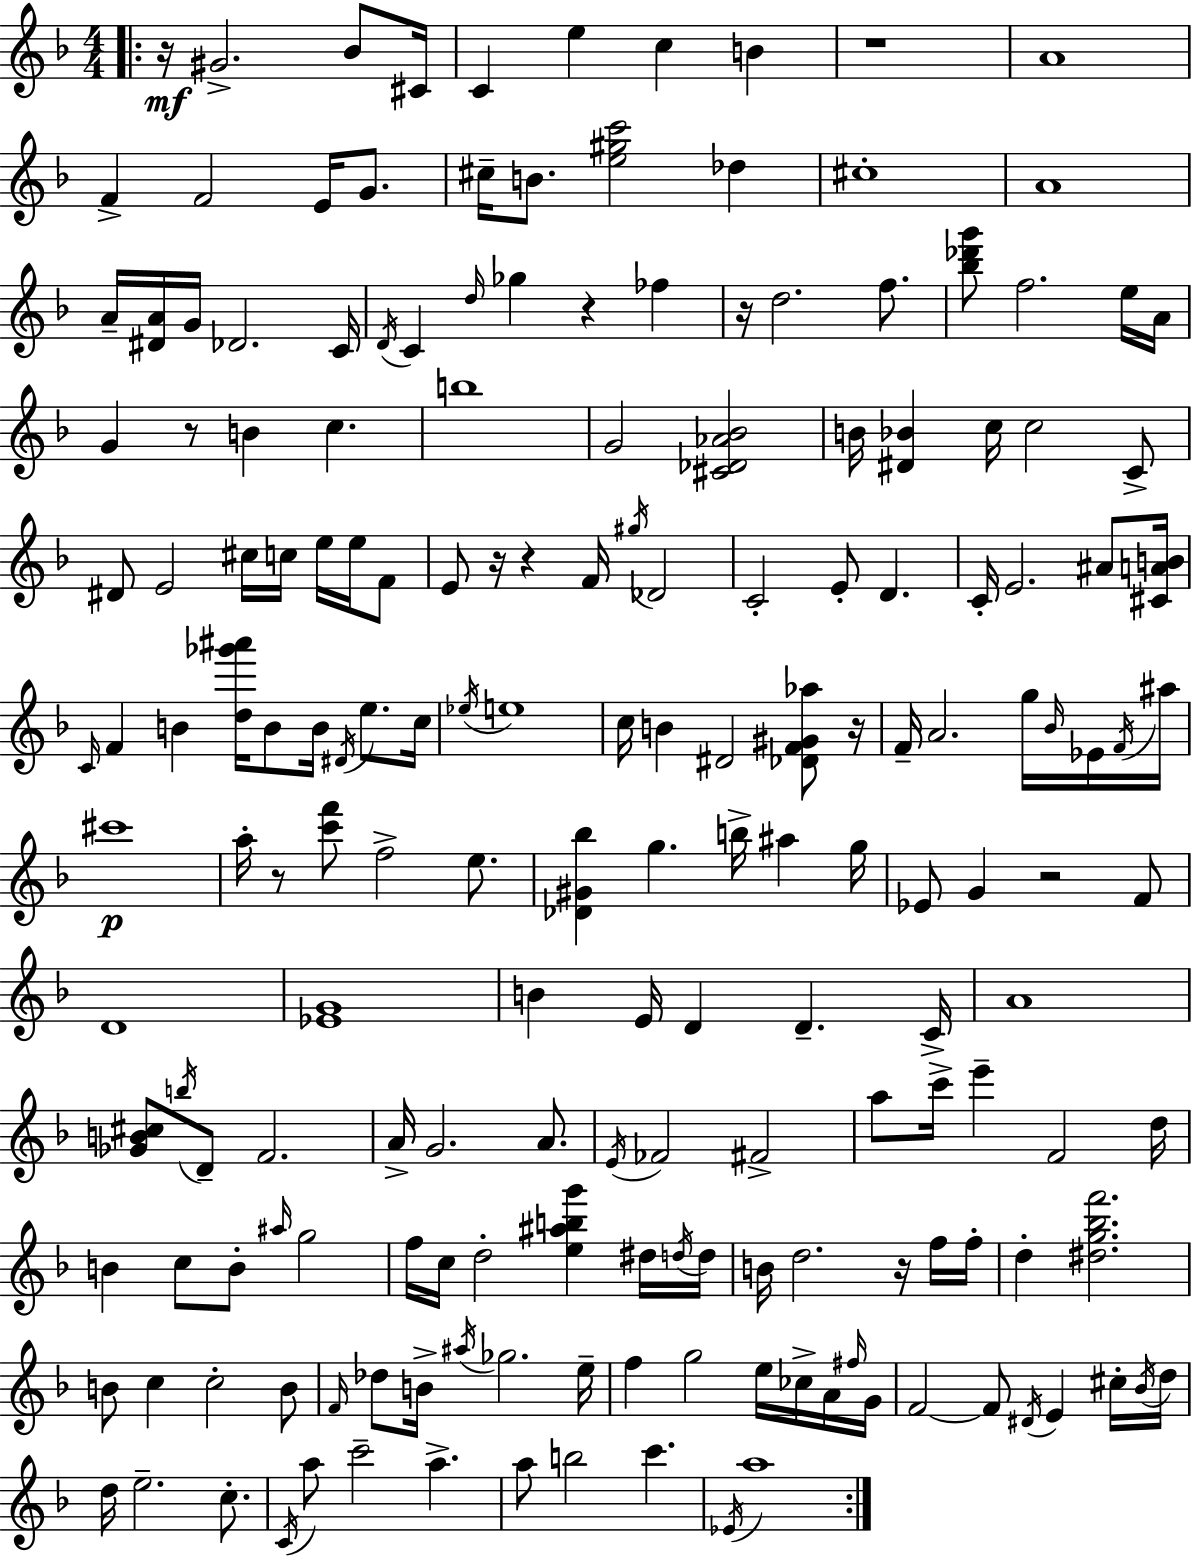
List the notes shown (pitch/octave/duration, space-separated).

R/s G#4/h. Bb4/e C#4/s C4/q E5/q C5/q B4/q R/w A4/w F4/q F4/h E4/s G4/e. C#5/s B4/e. [E5,G#5,C6]/h Db5/q C#5/w A4/w A4/s [D#4,A4]/s G4/s Db4/h. C4/s {D4/s} C4/q {D5/s} Gb5/q R/q Fb5/q R/s D5/h. F5/e. [Bb5,Db6,G6]/e F5/h. E5/s A4/s G4/q R/e B4/q C5/q. B5/w G4/h [C#4,Db4,Ab4,Bb4]/h B4/s [D#4,Bb4]/q C5/s C5/h C4/e D#4/e E4/h C#5/s C5/s E5/s E5/s F4/e E4/e R/s R/q F4/s {G#5/s} Db4/h C4/h E4/e D4/q. C4/s E4/h. A#4/e [C#4,A4,B4]/s {C4/s} F4/q B4/q [D5,Gb6,A#6]/s B4/e B4/s {D#4/s} E5/e. C5/s {Eb5/s} E5/w C5/s B4/q D#4/h [Db4,F4,G#4,Ab5]/e R/s F4/s A4/h. G5/s {Bb4/s} Eb4/s {F4/s} A#5/s C#6/w A5/s R/e [C6,F6]/e F5/h E5/e. [Db4,G#4,Bb5]/q G5/q. B5/s A#5/q G5/s Eb4/e G4/q R/h F4/e D4/w [Eb4,G4]/w B4/q E4/s D4/q D4/q. C4/s A4/w [Gb4,B4,C#5]/e {B5/s} D4/e F4/h. A4/s G4/h. A4/e. {E4/s} Fb4/h F#4/h A5/e C6/s E6/q F4/h D5/s B4/q C5/e B4/e {A#5/s} G5/h F5/s C5/s D5/h [E5,A#5,B5,G6]/q D#5/s {D5/s} D5/s B4/s D5/h. R/s F5/s F5/s D5/q [D#5,G5,Bb5,F6]/h. B4/e C5/q C5/h B4/e {F4/s} Db5/e B4/s {A#5/s} Gb5/h. E5/s F5/q G5/h E5/s Cb5/s A4/s {F#5/s} G4/s F4/h F4/e {D#4/s} E4/q C#5/s {Bb4/s} D5/s D5/s E5/h. C5/e. {C4/s} A5/e C6/h A5/q. A5/e B5/h C6/q. {Eb4/s} A5/w